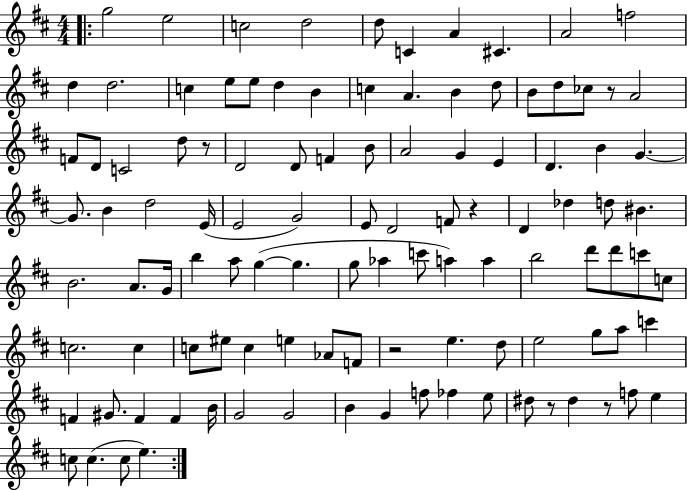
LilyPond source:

{
  \clef treble
  \numericTimeSignature
  \time 4/4
  \key d \major
  \repeat volta 2 { \bar ".|:" g''2 e''2 | c''2 d''2 | d''8 c'4 a'4 cis'4. | a'2 f''2 | \break d''4 d''2. | c''4 e''8 e''8 d''4 b'4 | c''4 a'4. b'4 d''8 | b'8 d''8 ces''8 r8 a'2 | \break f'8 d'8 c'2 d''8 r8 | d'2 d'8 f'4 b'8 | a'2 g'4 e'4 | d'4. b'4 g'4.~ | \break g'8. b'4 d''2 e'16( | e'2 g'2) | e'8 d'2 f'8 r4 | d'4 des''4 d''8 bis'4. | \break b'2. a'8. g'16 | b''4 a''8 g''4~( g''4. | g''8 aes''4 c'''8 a''4) a''4 | b''2 d'''8 d'''8 c'''8 c''8 | \break c''2. c''4 | c''8 eis''8 c''4 e''4 aes'8 f'8 | r2 e''4. d''8 | e''2 g''8 a''8 c'''4 | \break f'4 gis'8. f'4 f'4 b'16 | g'2 g'2 | b'4 g'4 f''8 fes''4 e''8 | dis''8 r8 dis''4 r8 f''8 e''4 | \break c''8 c''4.( c''8 e''4.) | }
}